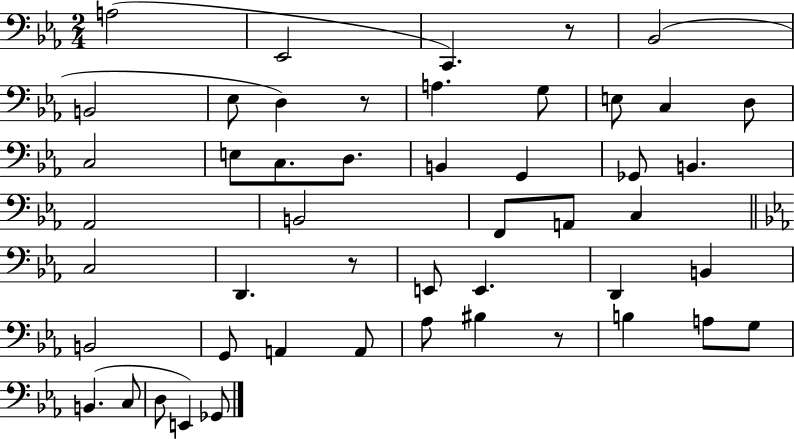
{
  \clef bass
  \numericTimeSignature
  \time 2/4
  \key ees \major
  a2( | ees,2 | c,4.) r8 | bes,2( | \break b,2 | ees8 d4) r8 | a4. g8 | e8 c4 d8 | \break c2 | e8 c8. d8. | b,4 g,4 | ges,8 b,4. | \break aes,2 | b,2 | f,8 a,8 c4 | \bar "||" \break \key c \minor c2 | d,4. r8 | e,8 e,4. | d,4 b,4 | \break b,2 | g,8 a,4 a,8 | aes8 bis4 r8 | b4 a8 g8 | \break b,4.( c8 | d8 e,4) ges,8 | \bar "|."
}